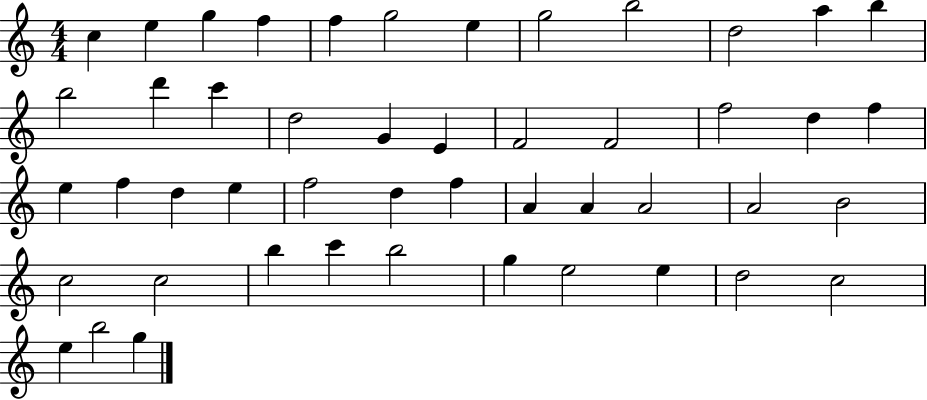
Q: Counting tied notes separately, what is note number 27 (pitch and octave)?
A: E5